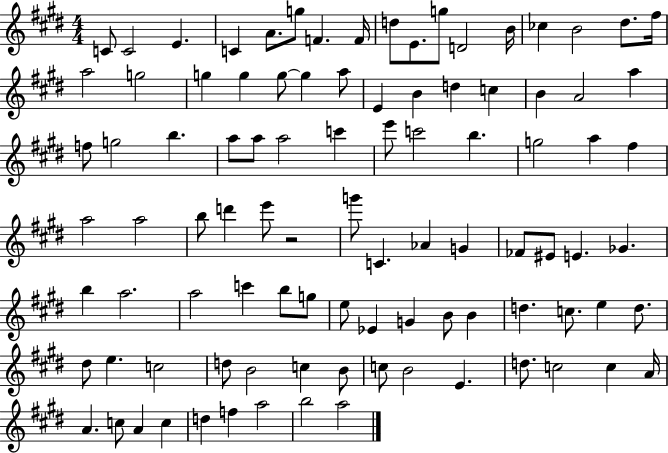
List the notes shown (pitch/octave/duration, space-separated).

C4/e C4/h E4/q. C4/q A4/e. G5/e F4/q. F4/s D5/e E4/e. G5/e D4/h B4/s Cb5/q B4/h D#5/e. F#5/s A5/h G5/h G5/q G5/q G5/e G5/q A5/e E4/q B4/q D5/q C5/q B4/q A4/h A5/q F5/e G5/h B5/q. A5/e A5/e A5/h C6/q E6/e C6/h B5/q. G5/h A5/q F#5/q A5/h A5/h B5/e D6/q E6/e R/h G6/e C4/q. Ab4/q G4/q Fb4/e E#4/e E4/q. Gb4/q. B5/q A5/h. A5/h C6/q B5/e G5/e E5/e Eb4/q G4/q B4/e B4/q D5/q. C5/e. E5/q D5/e. D#5/e E5/q. C5/h D5/e B4/h C5/q B4/e C5/e B4/h E4/q. D5/e. C5/h C5/q A4/s A4/q. C5/e A4/q C5/q D5/q F5/q A5/h B5/h A5/h